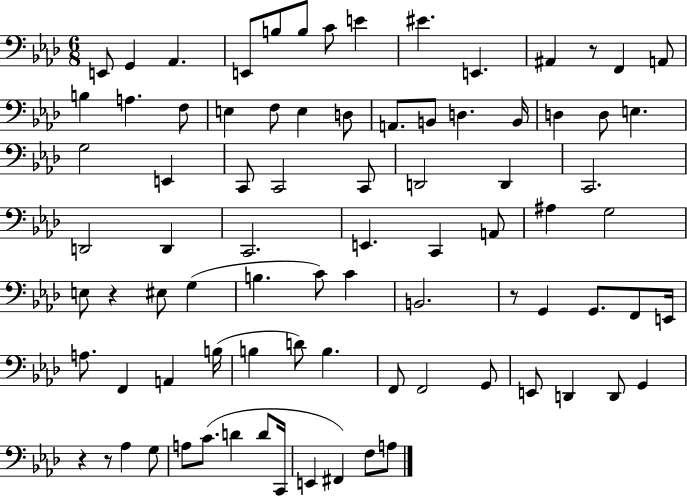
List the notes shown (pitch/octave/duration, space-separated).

E2/e G2/q Ab2/q. E2/e B3/e B3/e C4/e E4/q E#4/q. E2/q. A#2/q R/e F2/q A2/e B3/q A3/q. F3/e E3/q F3/e E3/q D3/e A2/e. B2/e D3/q. B2/s D3/q D3/e E3/q. G3/h E2/q C2/e C2/h C2/e D2/h D2/q C2/h. D2/h D2/q C2/h. E2/q. C2/q A2/e A#3/q G3/h E3/e R/q E#3/e G3/q B3/q. C4/e C4/q B2/h. R/e G2/q G2/e. F2/e E2/s A3/e. F2/q A2/q B3/s B3/q D4/e B3/q. F2/e F2/h G2/e E2/e D2/q D2/e G2/q R/q R/e Ab3/q G3/e A3/e C4/e. D4/q D4/e C2/s E2/q F#2/q F3/e A3/e